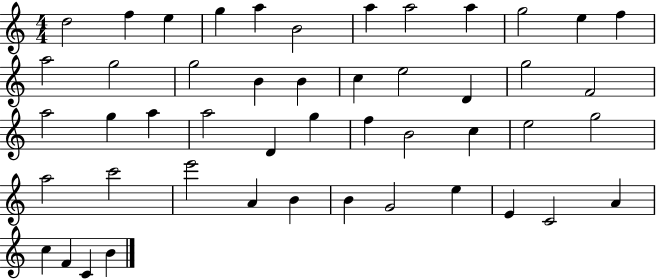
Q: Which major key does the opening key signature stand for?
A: C major